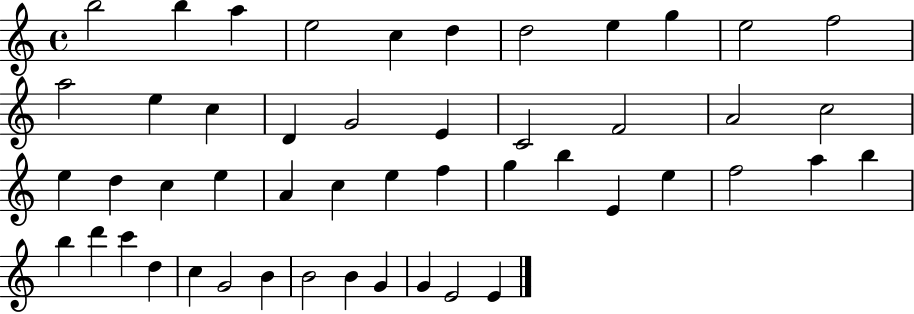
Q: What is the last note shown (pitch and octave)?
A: E4